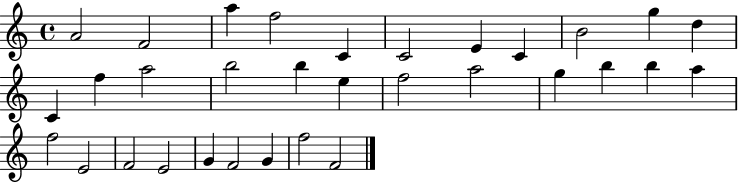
{
  \clef treble
  \time 4/4
  \defaultTimeSignature
  \key c \major
  a'2 f'2 | a''4 f''2 c'4 | c'2 e'4 c'4 | b'2 g''4 d''4 | \break c'4 f''4 a''2 | b''2 b''4 e''4 | f''2 a''2 | g''4 b''4 b''4 a''4 | \break f''2 e'2 | f'2 e'2 | g'4 f'2 g'4 | f''2 f'2 | \break \bar "|."
}